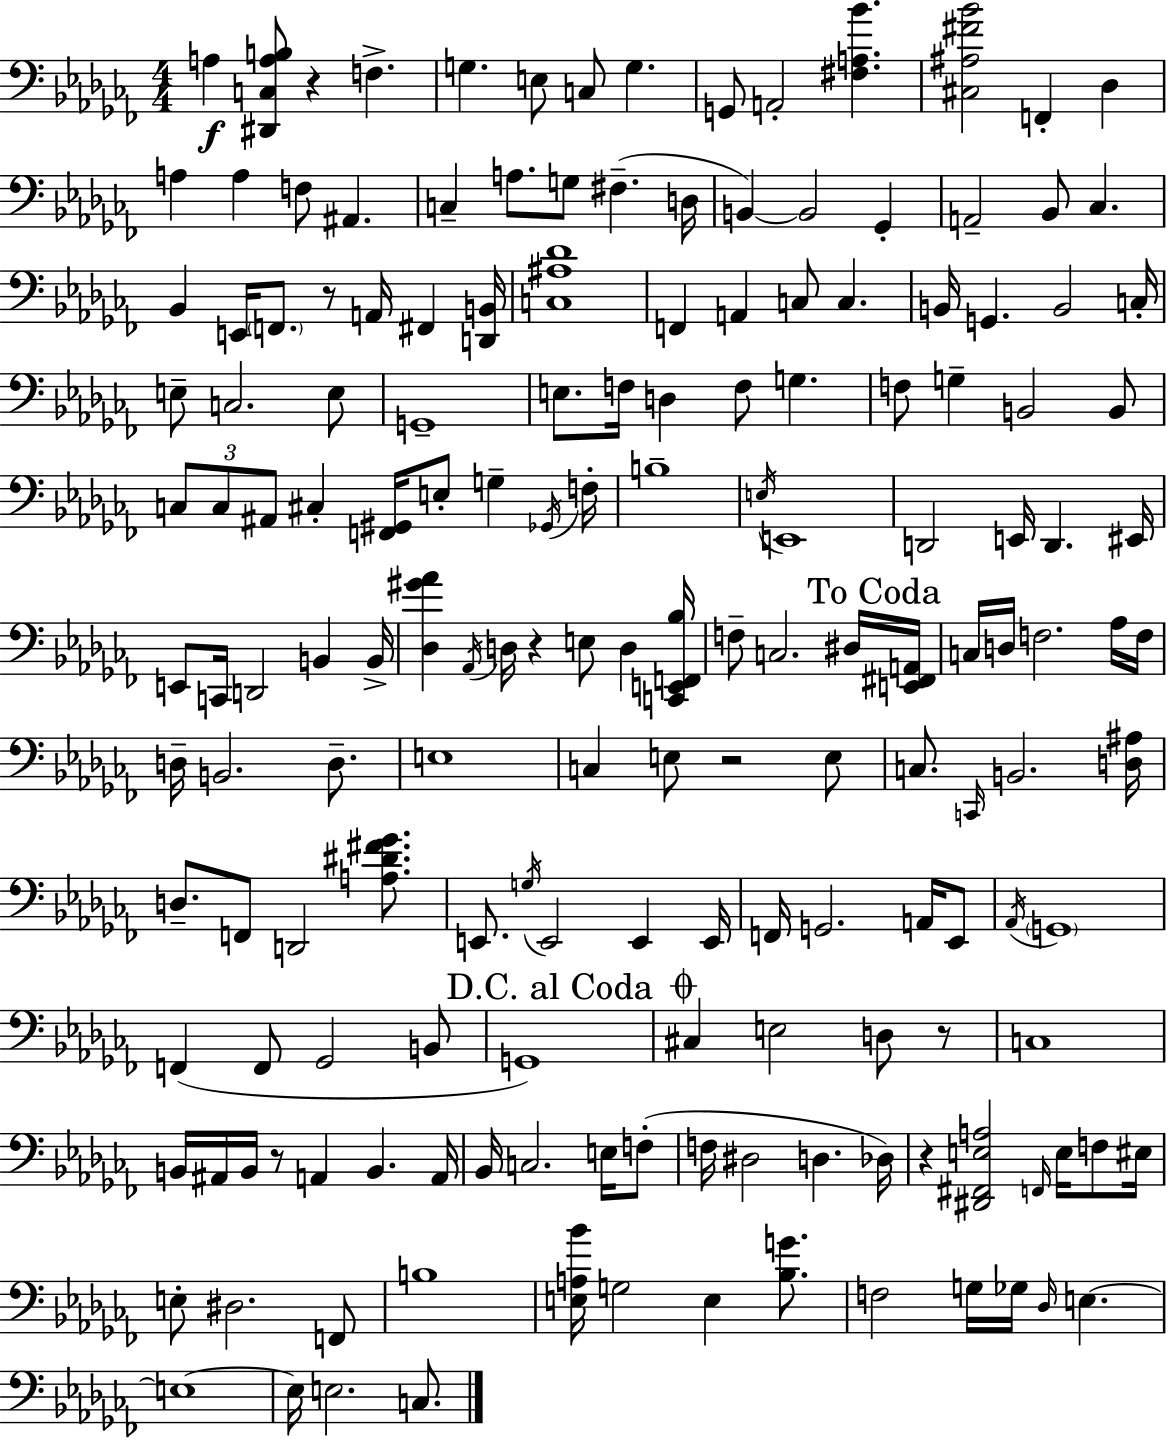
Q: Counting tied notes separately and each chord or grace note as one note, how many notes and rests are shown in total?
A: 170